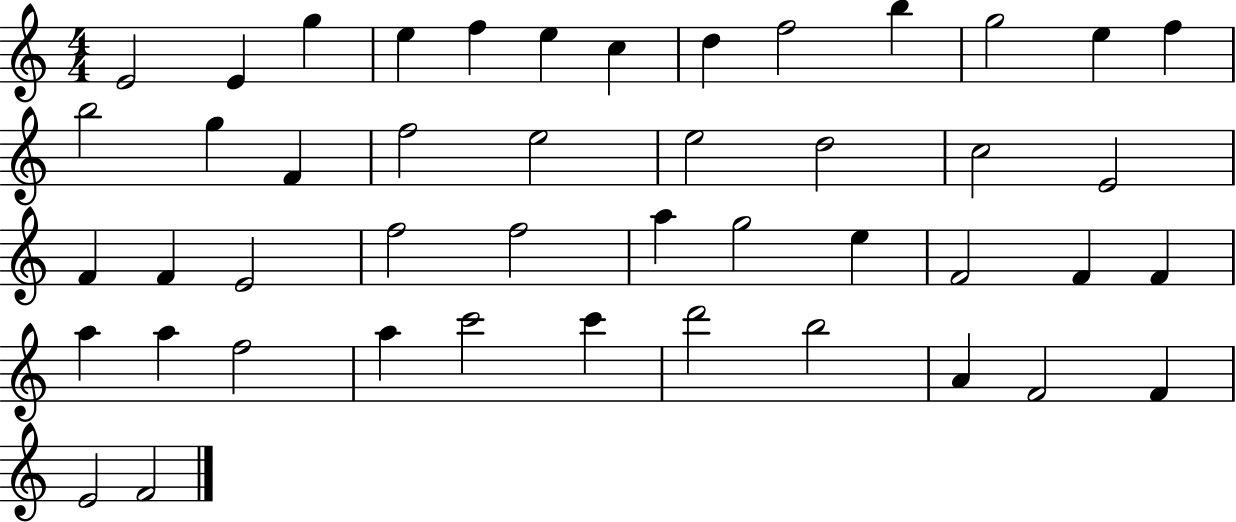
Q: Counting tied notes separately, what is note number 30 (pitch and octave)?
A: E5